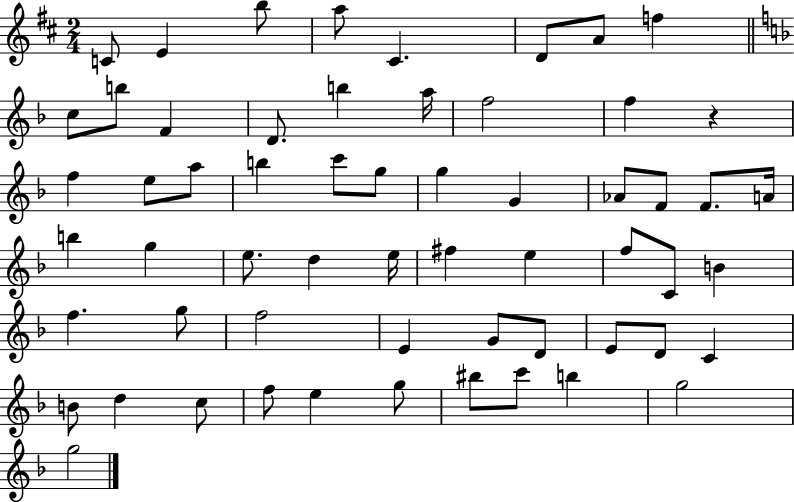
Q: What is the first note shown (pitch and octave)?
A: C4